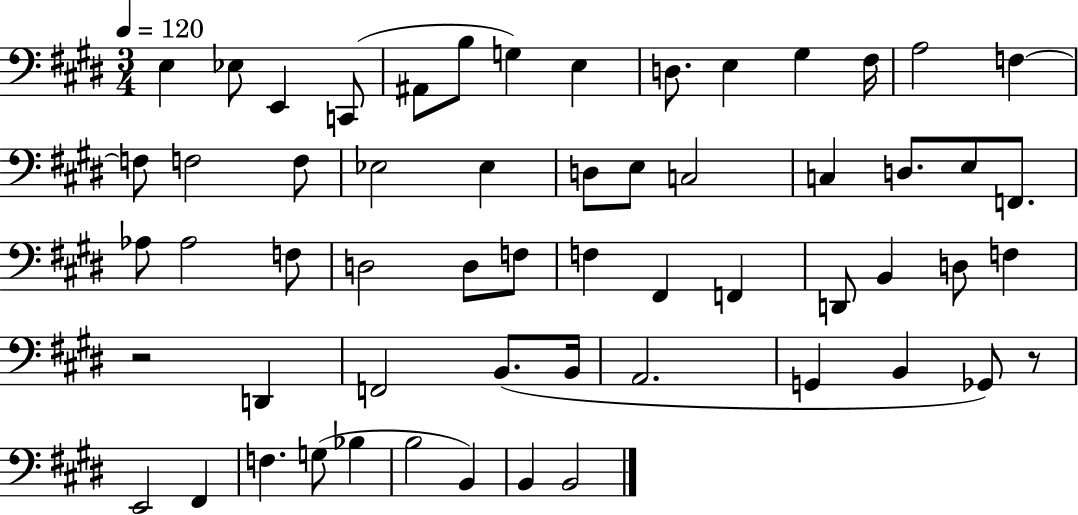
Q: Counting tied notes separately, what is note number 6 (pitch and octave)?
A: B3